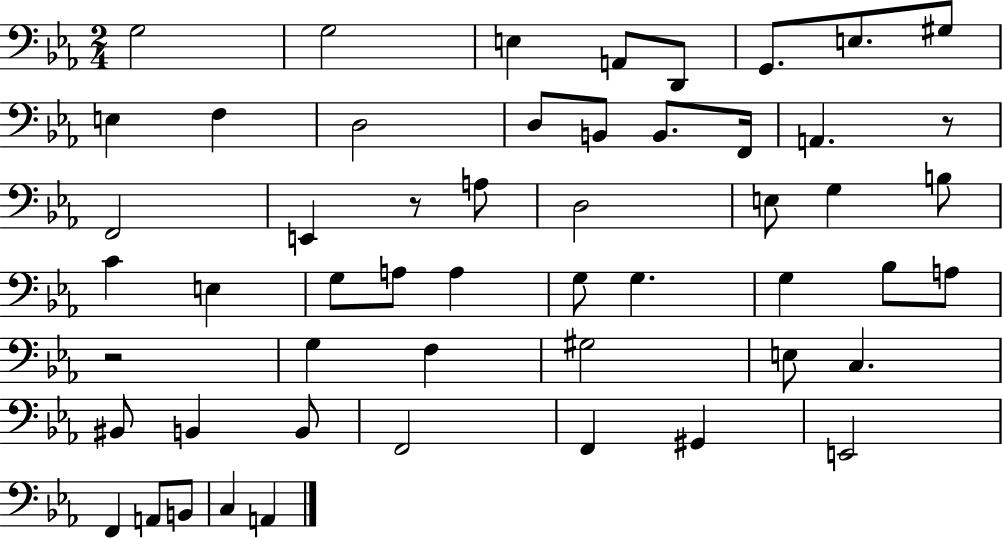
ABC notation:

X:1
T:
M:2/4
L:1/8
K:Eb clef=bass
G,4 | G,4 | =E,2 =A,, D,, | G,,3/2 =E,3/2 ^G, |
=E,2 F,2 | D,4 | D, =B,, =B,,3/2 F,,/2 | =A,,3 z |
F,,4 | =E,,2 z =A, | D,4 | =E, G,2 =B, |
C2 =E,2 | G, =A, =A,2 | G, G,3 | G,2 B, =A, |
z4 | G,2 F,2 | ^G,4 | =E, C,3 |
^B,, =B,,2 =B,, | F,,4 | F,,2 ^G,,2 | =E,,4 |
F,,2 =A,, =B,, | C,2 =A,,2 |]